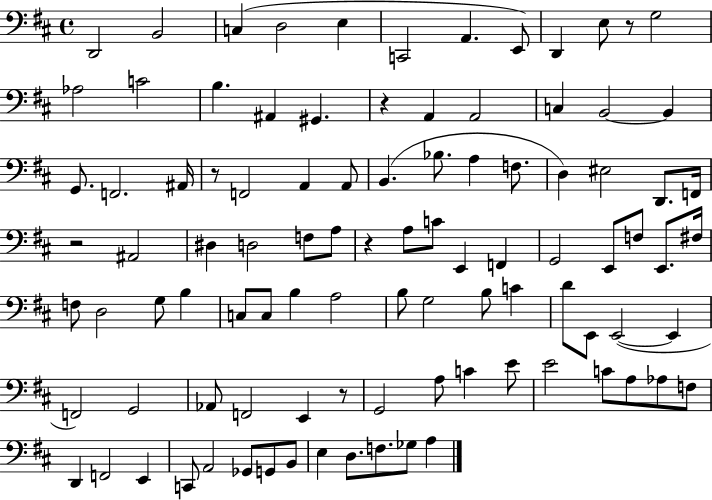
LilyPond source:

{
  \clef bass
  \time 4/4
  \defaultTimeSignature
  \key d \major
  d,2 b,2 | c4( d2 e4 | c,2 a,4. e,8) | d,4 e8 r8 g2 | \break aes2 c'2 | b4. ais,4 gis,4. | r4 a,4 a,2 | c4 b,2~ b,4 | \break g,8. f,2. ais,16 | r8 f,2 a,4 a,8 | b,4.( bes8. a4 f8. | d4) eis2 d,8. f,16 | \break r2 ais,2 | dis4 d2 f8 a8 | r4 a8 c'8 e,4 f,4 | g,2 e,8 f8 e,8. fis16 | \break f8 d2 g8 b4 | c8 c8 b4 a2 | b8 g2 b8 c'4 | d'8 e,8 e,2~( e,4 | \break f,2) g,2 | aes,8 f,2 e,4 r8 | g,2 a8 c'4 e'8 | e'2 c'8 a8 aes8 f8 | \break d,4 f,2 e,4 | c,8 a,2 ges,8 g,8 b,8 | e4 d8. f8. ges8 a4 | \bar "|."
}